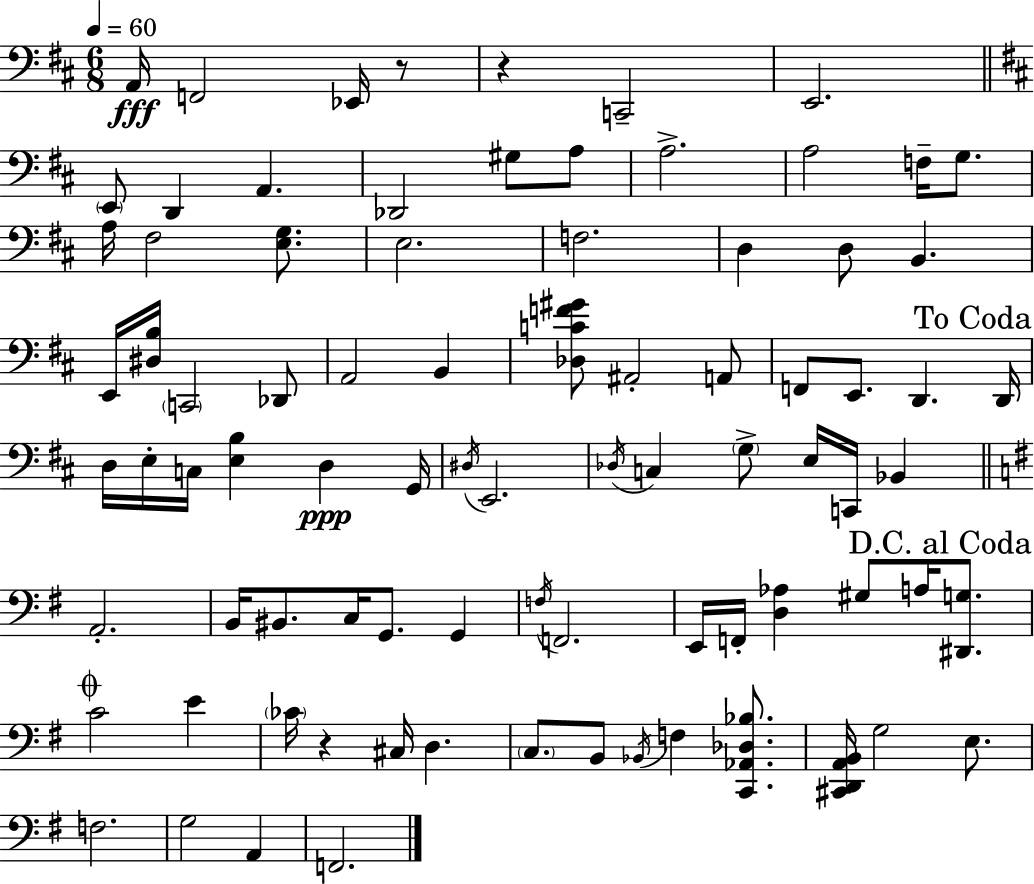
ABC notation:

X:1
T:
M:6/8
L:1/8
Q:1/4=60
K:D clef=bass
!fff!A,,/2 =F,,4 _E,,/2 z | z2 !tenuto!=C,,4 | E,,6 ||
K:Bm clef=bass
E,, D,,2 A,,3 | _D,,4 ^G, A, | !accent!A,6 | A,4 !tenuto!=F,/2 G,3/2 |
A,/2 F,4 [E,G,]3/2 | E,6 | =F,6 | D,2 D, B,,3 |
E,,/2 [^D,B,]/2 =C,,4 _D,, | A,,4 B,,2 | [_D,=C=F^G] .^A,,4 =A,, | =F,, E,,3/2 D,,3 D,,/2 "^To Coda"|
D,/2 .E,/2 =C,/2 [E,B,]2 !ppp!D,2 G,,/2 | {/^D,/2} E,,6 | {/_D,/2} =C,2 !accent!G, E,/2 =C,,/2 _B,,2 ||
K:G clef=bass
.A,,6 | B,,/2 ^B,,3/2 C,/2 G,,3/2 G,,2 | {/=F,/2} =F,,6 | E,,/2 .=F,,/2 [D,_A,]2 ^G, =A,/2 [^D,,=G,]3/2 "^D.C. al Coda"|
!coda!C4 E2 | _C/2 z2 ^C,/2 D,3 | C,3/2 B,, {/_B,,/2} =F,2 [C,,_A,,_D,_B,]3/2 | [^C,,D,,A,,B,,]/2 G,4 E,3/2 |
=F,6 | G,4 A,,2 | =F,,6 |]